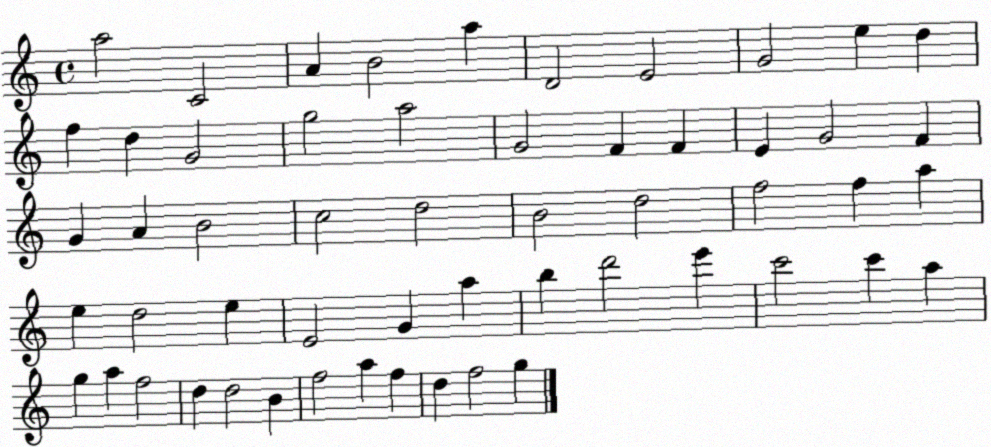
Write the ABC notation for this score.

X:1
T:
M:C
L:1/8
K:C
a4 C4 | A2 B4 a2 | D4 E4 | G4 e2 d2 |
f2 d2 G4 | g4 a4 | G4 F2 F2 | E2 G4 F2 |
G2 A2 B4 | c4 d4 | B4 d4 | f4 f2 a2 |
e2 d4 e2 | E4 G2 a2 | b2 d'4 e'2 | c'4 c'2 a2 |
g2 a2 f4 | d2 d4 B2 | f4 a2 f2 | d2 f4 g2 |]